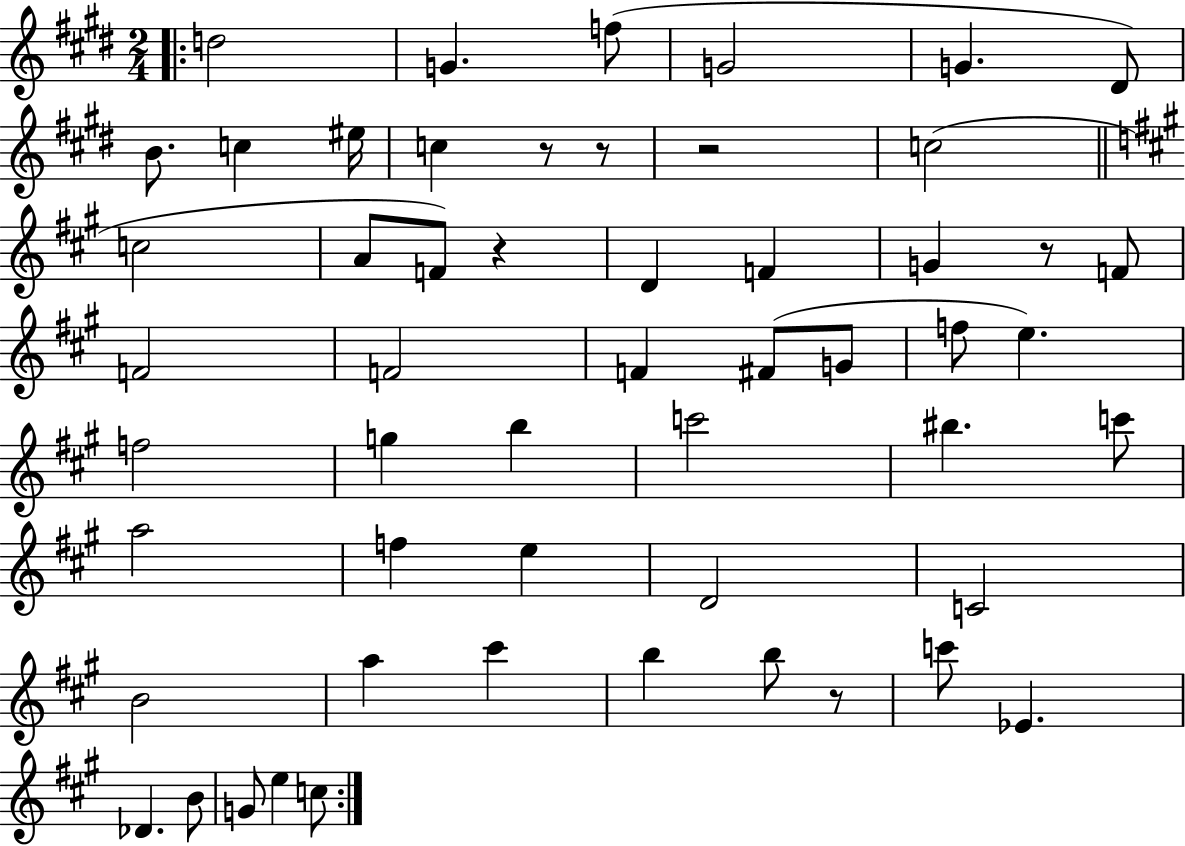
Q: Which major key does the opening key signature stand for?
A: E major